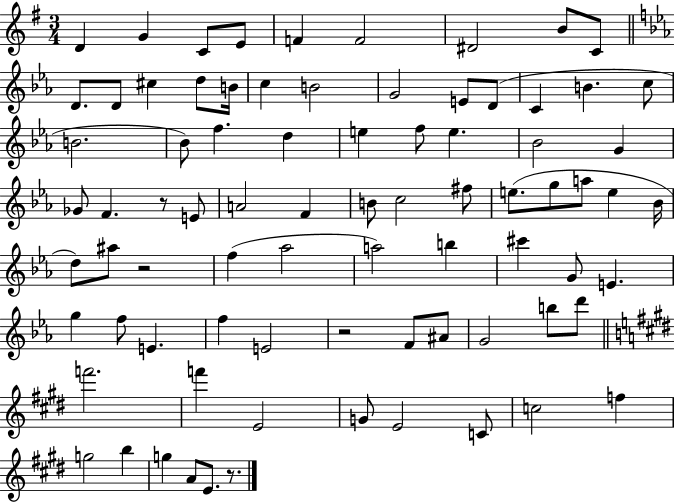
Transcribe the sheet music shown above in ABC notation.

X:1
T:
M:3/4
L:1/8
K:G
D2 G2 C E | =F2 =F4 | ^D4 B C ||
K:Eb
D3/2 D ^c2 d =B/2 | c2 =B4 | G4 =E (D | C2 =B3 c |
=B6 | B) f3 d2 | =e2 f =e3 | B4 G2 |
_G F3 z =E | =A4 F2 | =B c4 ^f | (=e3/2 g =a =e2 B/2 |
d) ^a z4 | (f2 a4 | =a4) =b2 | ^c'2 G =E3 |
g2 f =E3 | f2 =E4 | z4 F ^A | G4 =b d' ||
K:E
=f'6 | =f'2 E4 | =G E4 =C | =c4 =f2 |
=g4 b2 | =g2 A E3/2 z3/2 |]